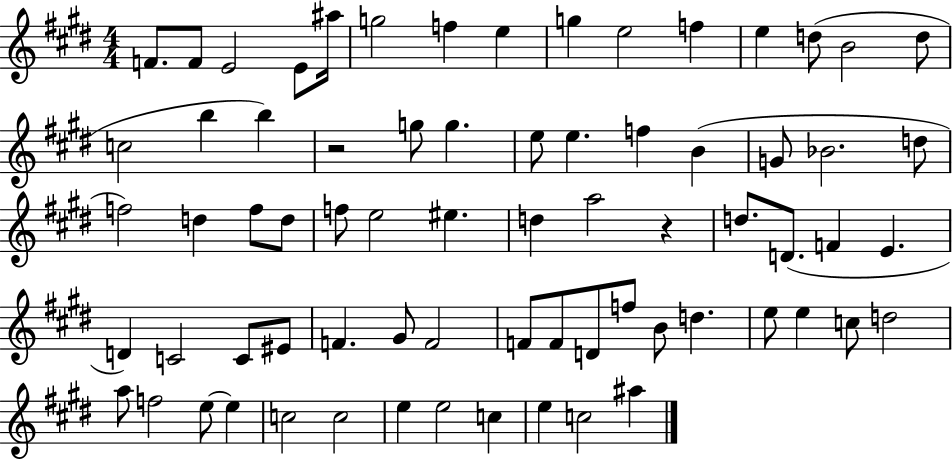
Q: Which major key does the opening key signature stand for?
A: E major